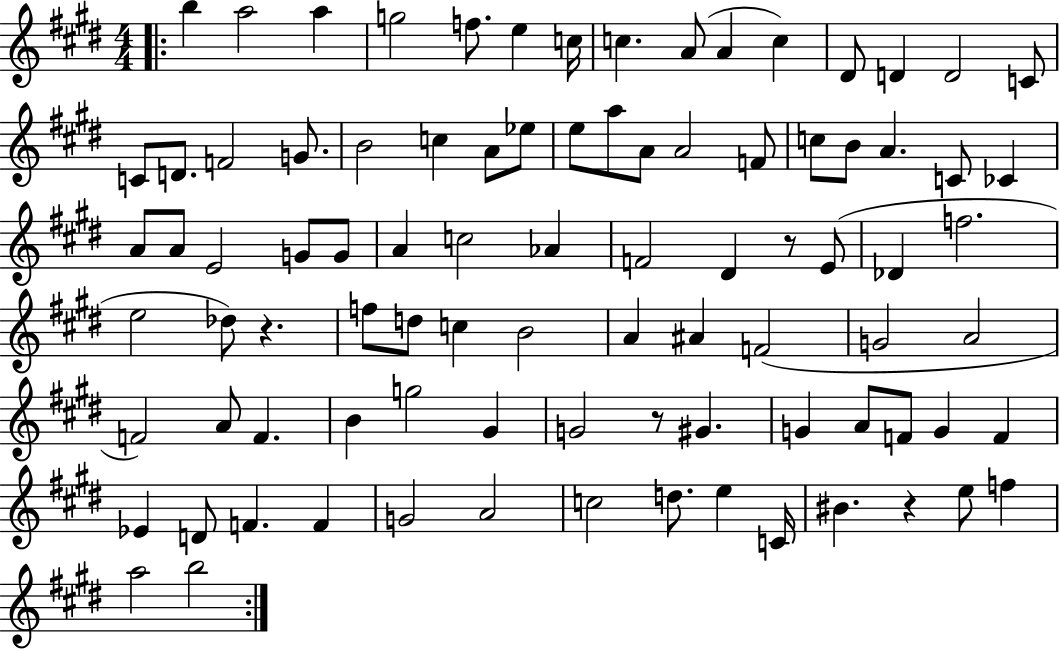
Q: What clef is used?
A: treble